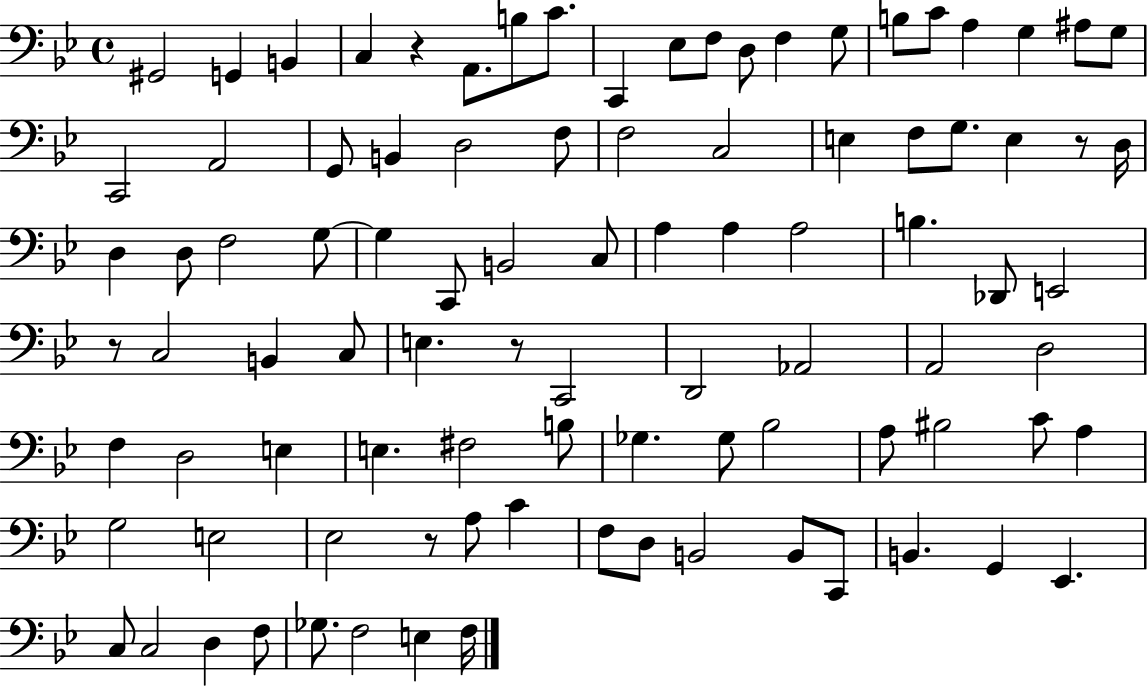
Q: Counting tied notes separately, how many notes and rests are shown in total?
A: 94